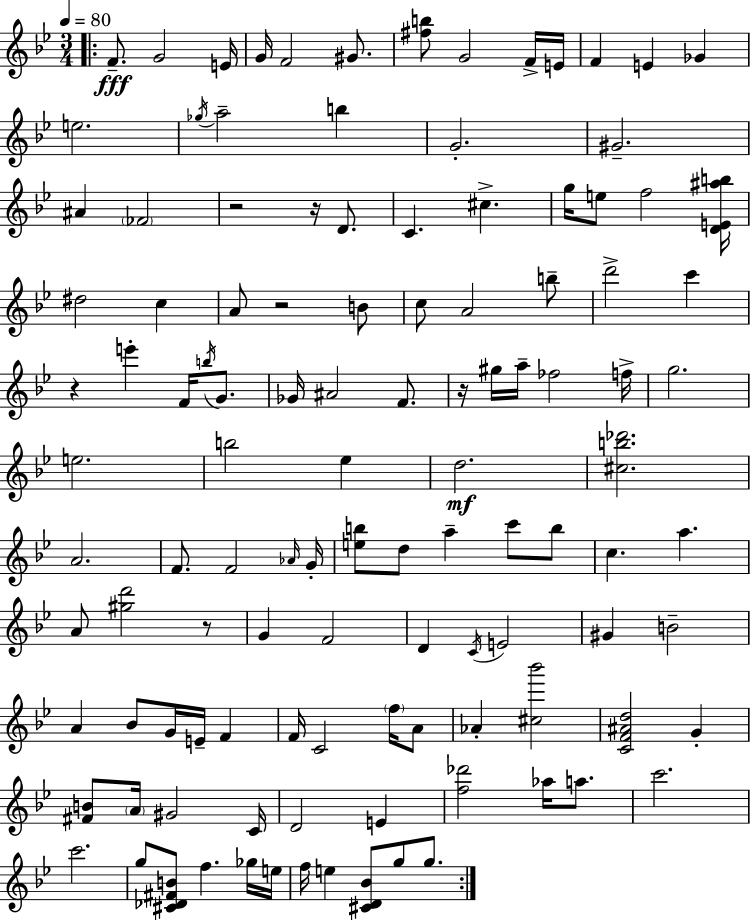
F4/e. G4/h E4/s G4/s F4/h G#4/e. [F#5,B5]/e G4/h F4/s E4/s F4/q E4/q Gb4/q E5/h. {Gb5/s} A5/h B5/q G4/h. G#4/h. A#4/q Fb4/h R/h R/s D4/e. C4/q. C#5/q. G5/s E5/e F5/h [D4,E4,A#5,B5]/s D#5/h C5/q A4/e R/h B4/e C5/e A4/h B5/e D6/h C6/q R/q E6/q F4/s {B5/s} G4/e. Gb4/s A#4/h F4/e. R/s G#5/s A5/s Fb5/h F5/s G5/h. E5/h. B5/h Eb5/q D5/h. [C#5,B5,Db6]/h. A4/h. F4/e. F4/h {Ab4/s} G4/s [E5,B5]/e D5/e A5/q C6/e B5/e C5/q. A5/q. A4/e [G#5,D6]/h R/e G4/q F4/h D4/q {C4/s} E4/h G#4/q B4/h A4/q Bb4/e G4/s E4/s F4/q F4/s C4/h F5/s A4/e Ab4/q [C#5,Bb6]/h [C4,F4,A#4,D5]/h G4/q [F#4,B4]/e A4/s G#4/h C4/s D4/h E4/q [F5,Db6]/h Ab5/s A5/e. C6/h. C6/h. G5/e [C#4,Db4,F#4,B4]/e F5/q. Gb5/s E5/s F5/s E5/q [C#4,D4,Bb4]/e G5/e G5/e.